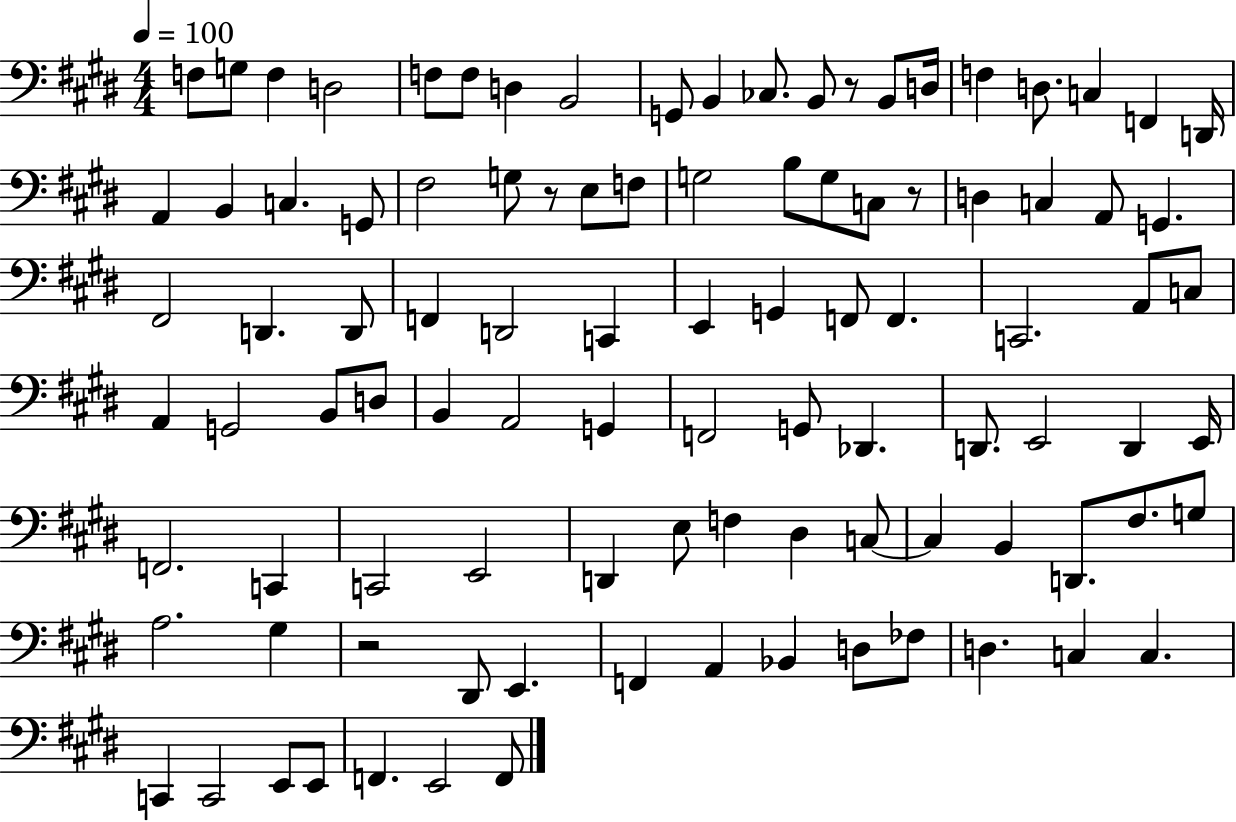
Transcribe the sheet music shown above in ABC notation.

X:1
T:
M:4/4
L:1/8
Q:1/4=100
K:E clef=bass
=F, =G, =F,2 =D,4 | =F, =F, =D,2 B,,4 | =G,, B,,2 _C,3/2 B,, z B,, =D,/2 | =F,2 =D,3/2 =C,2 =F,,2 =D,,/2 |
A,,2 B,,2 =C,3 =G,, | F,4 =G, z E, =F, | =G,4 B, =G, =C, z | =D,2 =C,2 A,, =G,,3 |
F,,4 =D,,3 =D,, | =F,,2 =D,,4 =C,,2 | E,,2 =G,,2 =F,, =F,,3 | =C,,6 A,, =C, |
A,,2 =G,,4 B,, =D, | B,,2 A,,4 =G,,2 | =F,,4 =G,, _D,,3 | =D,,3/2 E,,4 =D,,2 E,,/2 |
=F,,6 =C,,2 | =C,,4 E,,4 | =D,,2 E, =F,2 ^D,2 =C,- | =C,2 B,,2 =D,,3/2 F,3/2 =G, |
A,6 G,2 | z4 D,, E,,3 | =F,,2 A,,2 _B,,2 =D, _F, | =D,3 =C,2 =C,3 |
=C,,2 =C,,4 E,, E,, | =F,,3 E,,4 =F,, |]